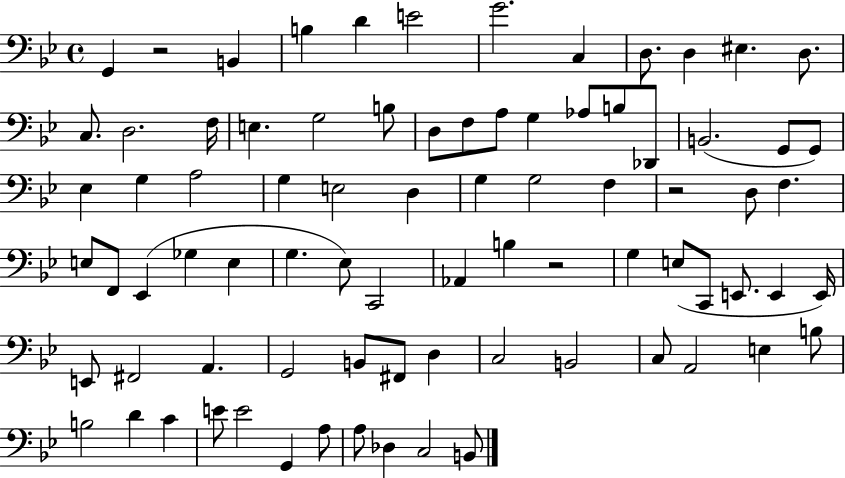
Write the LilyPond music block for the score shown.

{
  \clef bass
  \time 4/4
  \defaultTimeSignature
  \key bes \major
  g,4 r2 b,4 | b4 d'4 e'2 | g'2. c4 | d8. d4 eis4. d8. | \break c8. d2. f16 | e4. g2 b8 | d8 f8 a8 g4 aes8 b8 des,8 | b,2.( g,8 g,8) | \break ees4 g4 a2 | g4 e2 d4 | g4 g2 f4 | r2 d8 f4. | \break e8 f,8 ees,4( ges4 e4 | g4. ees8) c,2 | aes,4 b4 r2 | g4 e8( c,8 e,8. e,4 e,16) | \break e,8 fis,2 a,4. | g,2 b,8 fis,8 d4 | c2 b,2 | c8 a,2 e4 b8 | \break b2 d'4 c'4 | e'8 e'2 g,4 a8 | a8 des4 c2 b,8 | \bar "|."
}